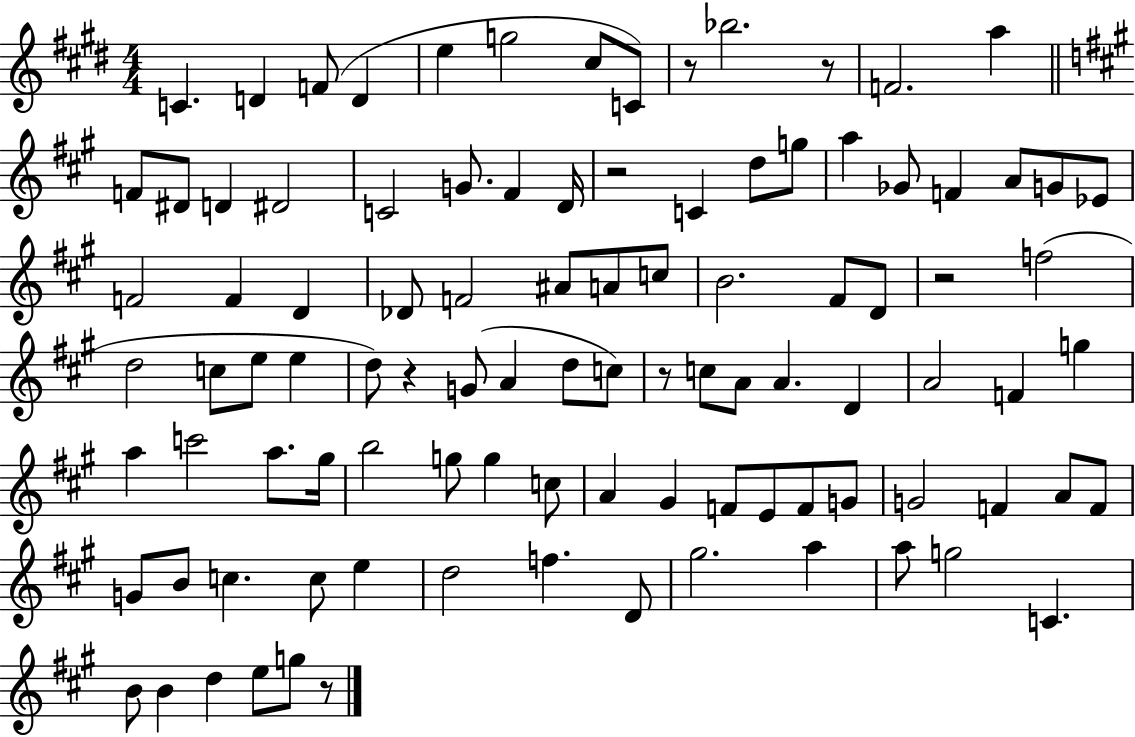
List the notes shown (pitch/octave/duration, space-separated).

C4/q. D4/q F4/e D4/q E5/q G5/h C#5/e C4/e R/e Bb5/h. R/e F4/h. A5/q F4/e D#4/e D4/q D#4/h C4/h G4/e. F#4/q D4/s R/h C4/q D5/e G5/e A5/q Gb4/e F4/q A4/e G4/e Eb4/e F4/h F4/q D4/q Db4/e F4/h A#4/e A4/e C5/e B4/h. F#4/e D4/e R/h F5/h D5/h C5/e E5/e E5/q D5/e R/q G4/e A4/q D5/e C5/e R/e C5/e A4/e A4/q. D4/q A4/h F4/q G5/q A5/q C6/h A5/e. G#5/s B5/h G5/e G5/q C5/e A4/q G#4/q F4/e E4/e F4/e G4/e G4/h F4/q A4/e F4/e G4/e B4/e C5/q. C5/e E5/q D5/h F5/q. D4/e G#5/h. A5/q A5/e G5/h C4/q. B4/e B4/q D5/q E5/e G5/e R/e